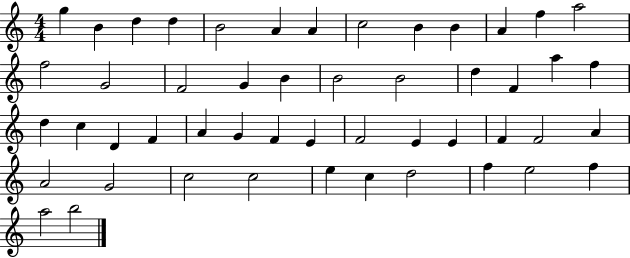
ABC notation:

X:1
T:
M:4/4
L:1/8
K:C
g2 B2 d2 d2 | B4 A2 A2 | c4 B2 B2 | A2 f2 a4 |
f4 G4 | F4 G2 B2 | B4 B4 | d2 F2 a2 f2 |
d2 c2 D2 F2 | A2 G2 F2 E2 | F4 E2 E2 | F2 F4 A2 |
A4 G4 | c4 c4 | e2 c2 d4 | f2 e4 f2 |
a4 b4 |]